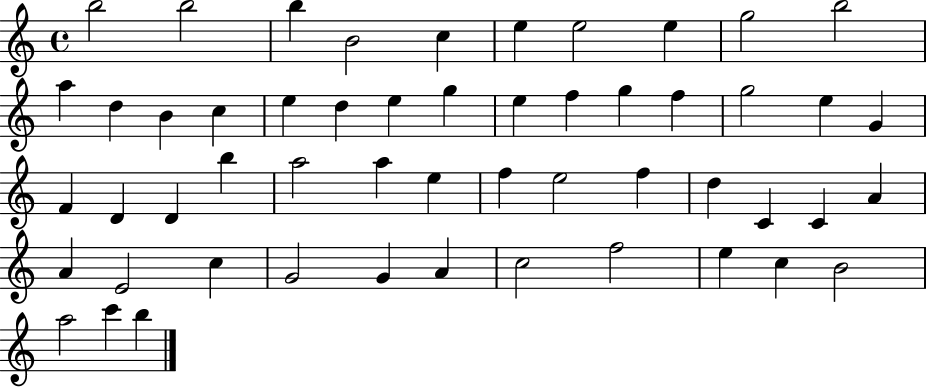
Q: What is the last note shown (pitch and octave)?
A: B5